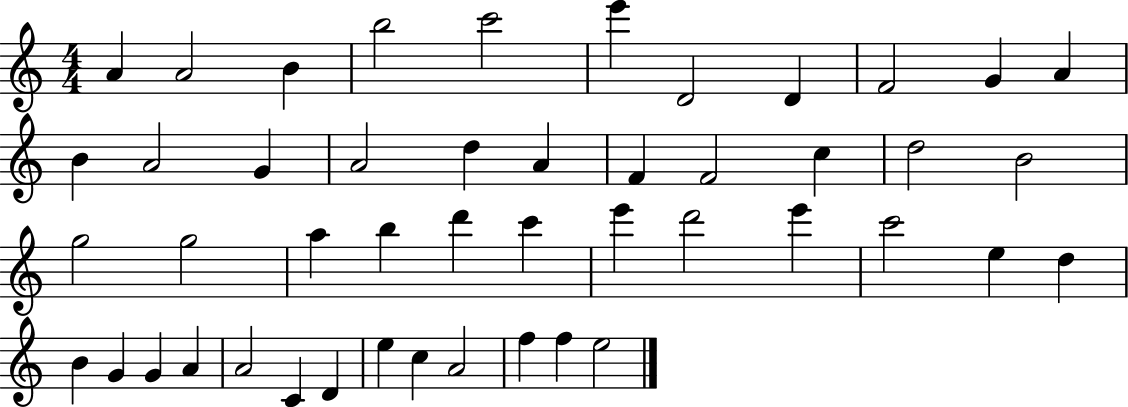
A4/q A4/h B4/q B5/h C6/h E6/q D4/h D4/q F4/h G4/q A4/q B4/q A4/h G4/q A4/h D5/q A4/q F4/q F4/h C5/q D5/h B4/h G5/h G5/h A5/q B5/q D6/q C6/q E6/q D6/h E6/q C6/h E5/q D5/q B4/q G4/q G4/q A4/q A4/h C4/q D4/q E5/q C5/q A4/h F5/q F5/q E5/h